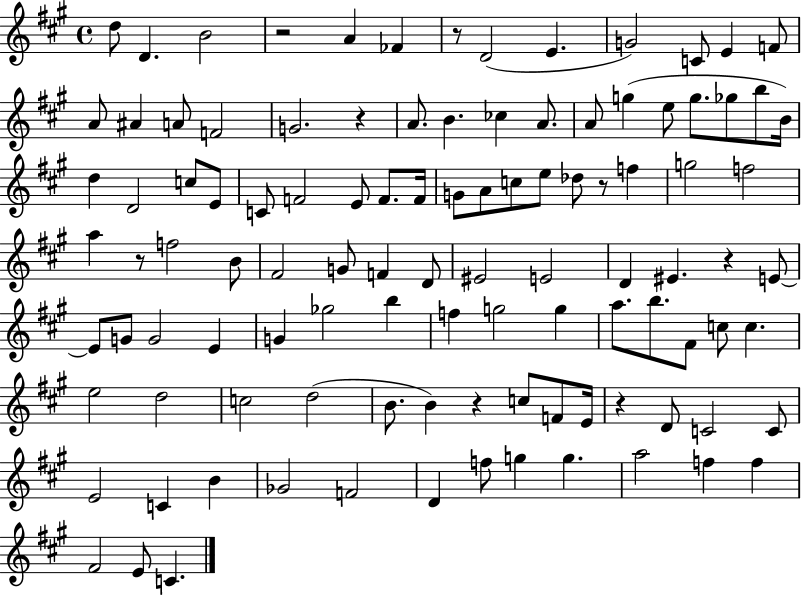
X:1
T:
M:C
L:1/8
K:A
d D3 B4 | z4 A2 _F2 | z (D4 E3 | =G4) =C E2 =F |
A ^A2 =A =F4 | =G6 z2 | A3/2 B3 _c2 A3/2 | A (=g2 e =g3/2 _g b B/2) |
d2 D4 =c E | =C =F4 E =F3/2 =F/2 | =G A =c e _d z =f2 | =g4 =f4 |
a2 z =f4 B | F4 =G =F2 D | ^E4 =E4 | D2 ^E3 z2 =E- |
E =G =G4 E2 | =G2 _g4 b2 | =f2 =g4 =g2 | a3/2 b3/2 F =c =c3 |
e4 d4 | =c4 (d4 | B3/2 B2) z2 =c =F E/2 | z2 D =C4 =C |
E4 =C2 B2 | _G4 =F4 | D2 =f =g2 =g3 | a4 =f2 =f2 |
F4 E =C3 |]